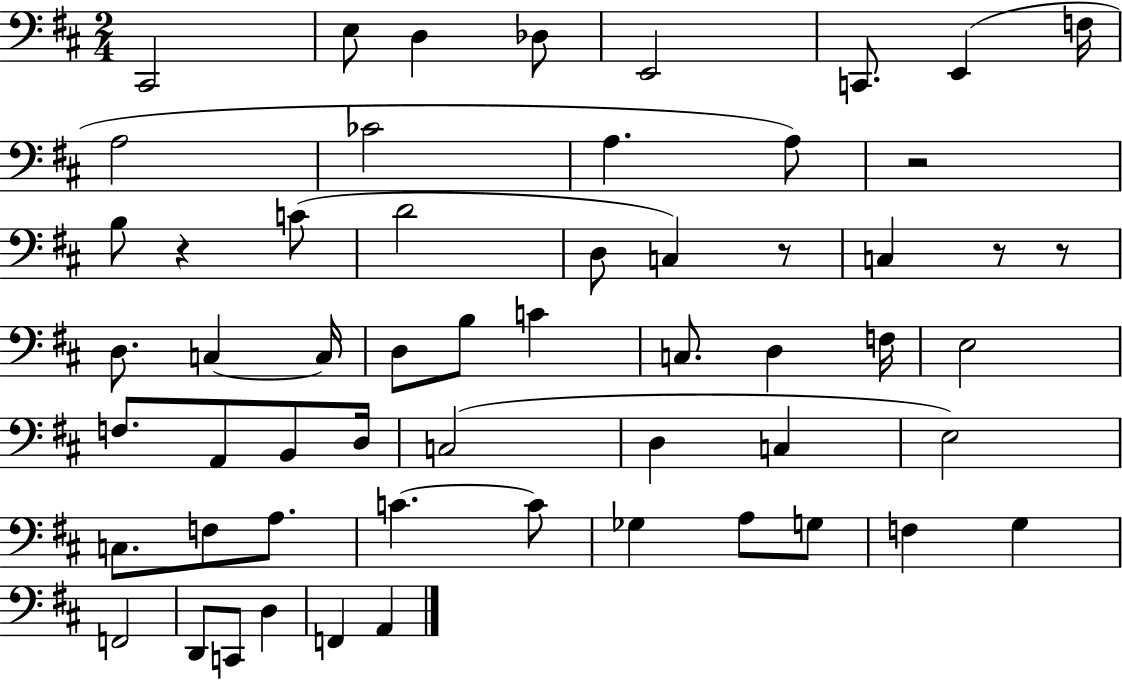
{
  \clef bass
  \numericTimeSignature
  \time 2/4
  \key d \major
  cis,2 | e8 d4 des8 | e,2 | c,8. e,4( f16 | \break a2 | ces'2 | a4. a8) | r2 | \break b8 r4 c'8( | d'2 | d8 c4) r8 | c4 r8 r8 | \break d8. c4~ c16 | d8 b8 c'4 | c8. d4 f16 | e2 | \break f8. a,8 b,8 d16 | c2( | d4 c4 | e2) | \break c8. f8 a8. | c'4.~ c'8 | ges4 a8 g8 | f4 g4 | \break f,2 | d,8 c,8 d4 | f,4 a,4 | \bar "|."
}